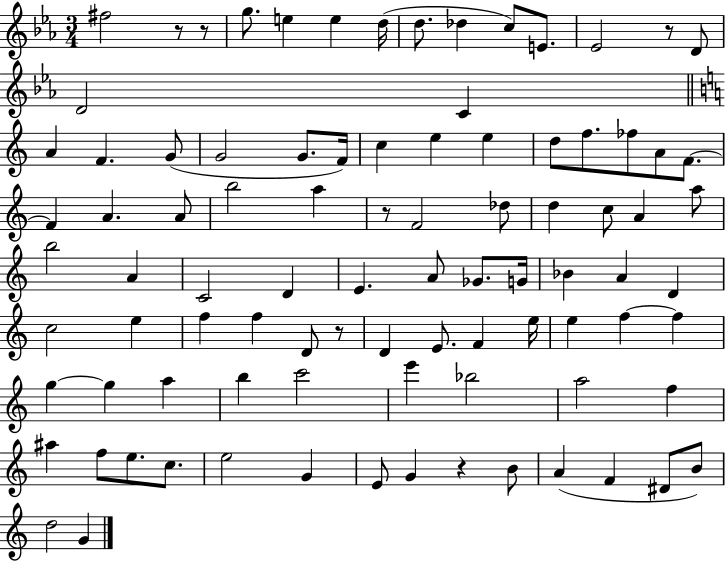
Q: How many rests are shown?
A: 6